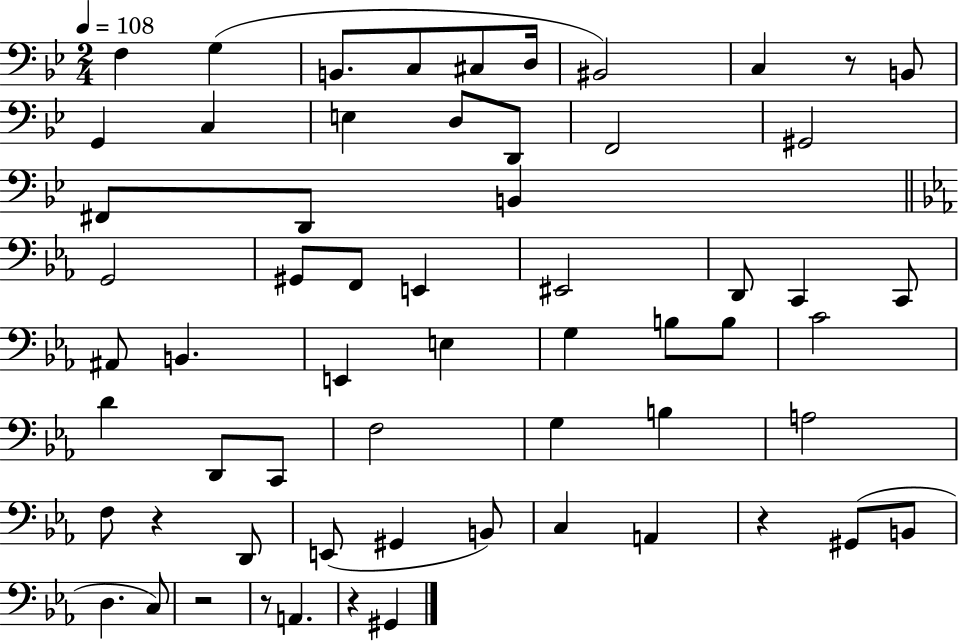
F3/q G3/q B2/e. C3/e C#3/e D3/s B#2/h C3/q R/e B2/e G2/q C3/q E3/q D3/e D2/e F2/h G#2/h F#2/e D2/e B2/q G2/h G#2/e F2/e E2/q E#2/h D2/e C2/q C2/e A#2/e B2/q. E2/q E3/q G3/q B3/e B3/e C4/h D4/q D2/e C2/e F3/h G3/q B3/q A3/h F3/e R/q D2/e E2/e G#2/q B2/e C3/q A2/q R/q G#2/e B2/e D3/q. C3/e R/h R/e A2/q. R/q G#2/q